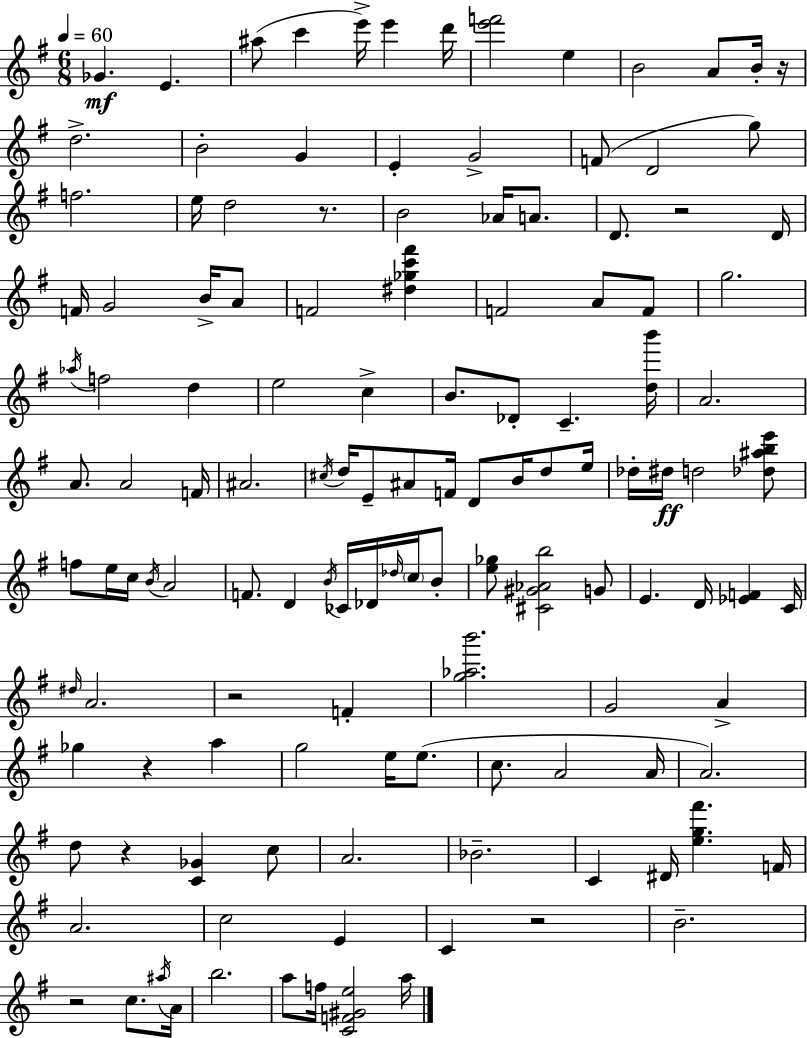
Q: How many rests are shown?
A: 8